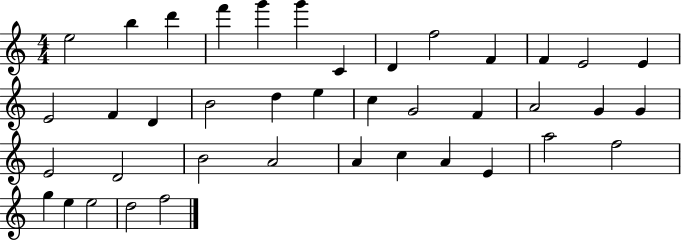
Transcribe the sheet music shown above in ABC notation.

X:1
T:
M:4/4
L:1/8
K:C
e4 b2 d'2 | f'2 g'2 g'2 C2 | D2 f4 F2 | F2 E4 E2 |
E4 F2 D2 | B4 d2 e2 | c2 G4 F2 | A4 G2 G2 |
E4 D4 | B4 A4 | A2 c2 A2 E2 | a4 f4 |
g2 e2 e4 | d4 f4 |]